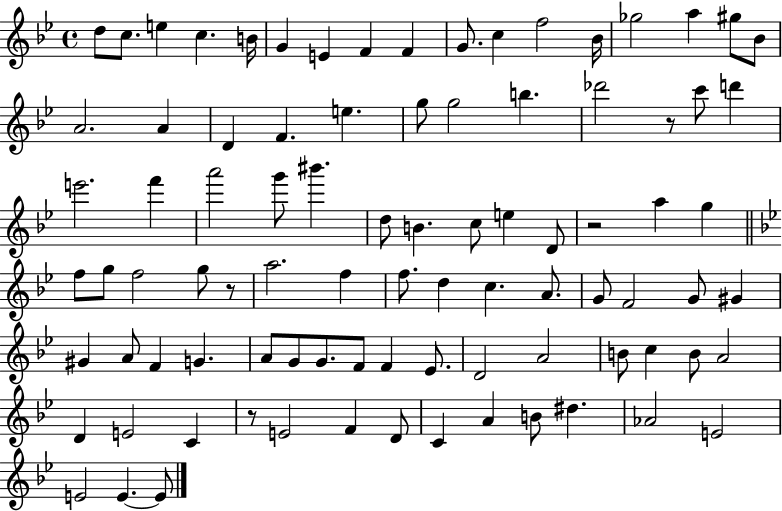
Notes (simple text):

D5/e C5/e. E5/q C5/q. B4/s G4/q E4/q F4/q F4/q G4/e. C5/q F5/h Bb4/s Gb5/h A5/q G#5/e Bb4/e A4/h. A4/q D4/q F4/q. E5/q. G5/e G5/h B5/q. Db6/h R/e C6/e D6/q E6/h. F6/q A6/h G6/e B#6/q. D5/e B4/q. C5/e E5/q D4/e R/h A5/q G5/q F5/e G5/e F5/h G5/e R/e A5/h. F5/q F5/e. D5/q C5/q. A4/e. G4/e F4/h G4/e G#4/q G#4/q A4/e F4/q G4/q. A4/e G4/e G4/e. F4/e F4/q Eb4/e. D4/h A4/h B4/e C5/q B4/e A4/h D4/q E4/h C4/q R/e E4/h F4/q D4/e C4/q A4/q B4/e D#5/q. Ab4/h E4/h E4/h E4/q. E4/e